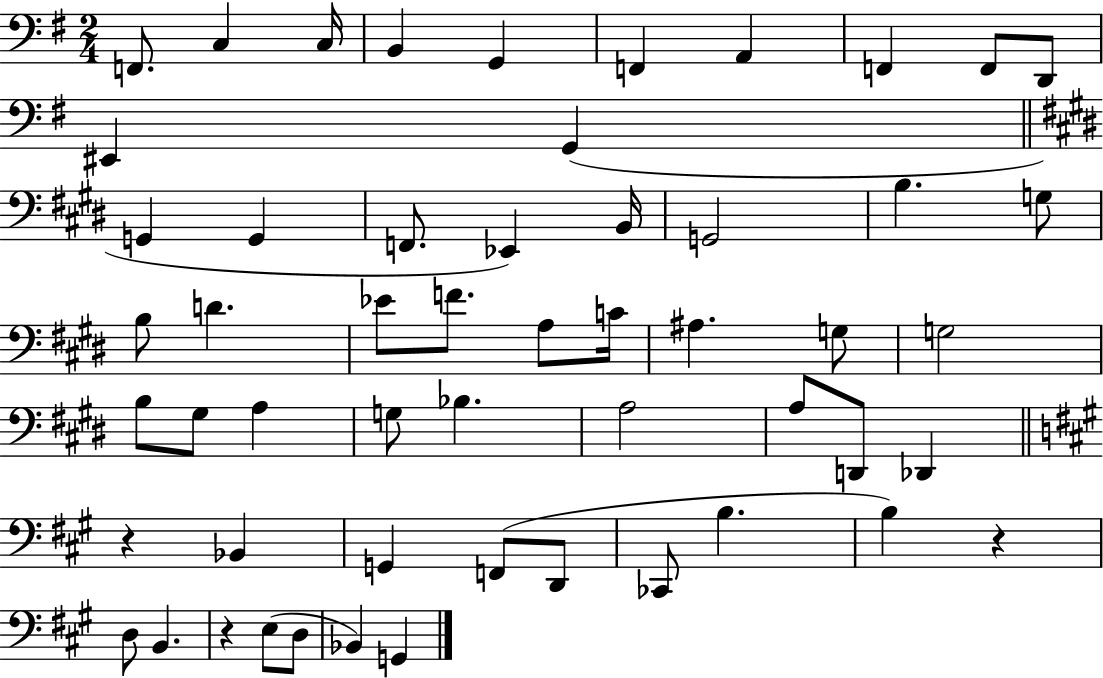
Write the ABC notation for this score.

X:1
T:
M:2/4
L:1/8
K:G clef=bass
=F,,3/2 C,2 C,/2 | B,,2 G,,2 | =F,,2 A,,2 | =F,,2 =F,, D,, |
^E,,2 (G,,2 ||
K:E clef=bass
=G,,2 =G,,2 | =F,,3/2 _E,,2) B,,/2 | =G,,4 | B,3 =G, |
B, =D3 | _E =F3/2 A, =C/2 | ^A,3 =G, | =G,4 |
B, G, A,2 | =G, _B,3 | A,4 | A, =D,, _D,,2 ||
K:A clef=bass
z2 _B,,2 | =G,,2 (=F,, D,, | _C,, B,3 | B,2) z2 |
D, B,,3 | z2 (E, D, | _B,,2) =G,,2 |]